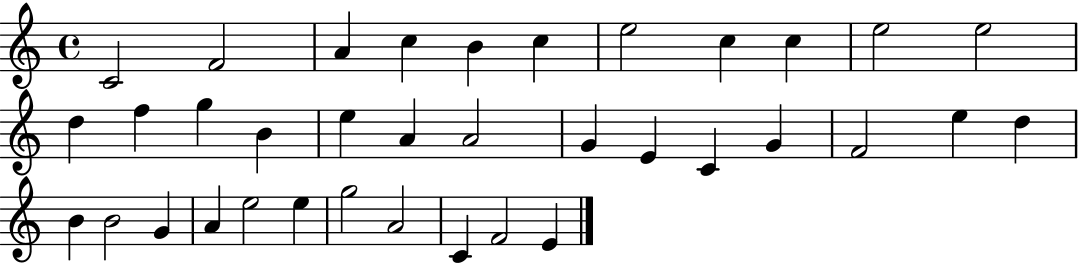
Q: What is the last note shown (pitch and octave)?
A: E4